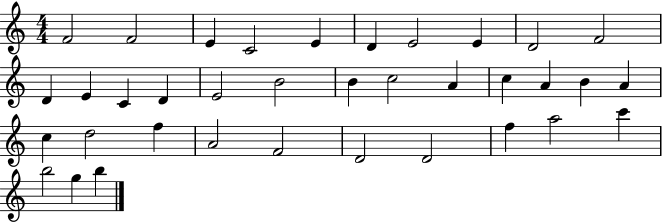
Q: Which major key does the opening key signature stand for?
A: C major